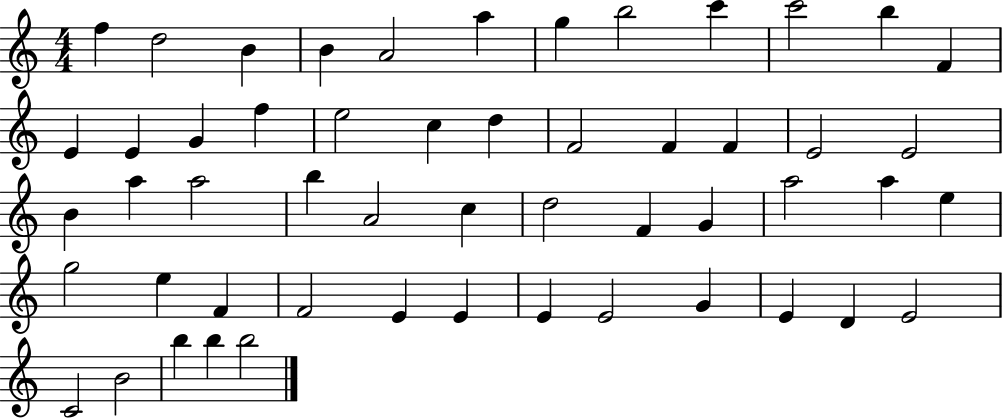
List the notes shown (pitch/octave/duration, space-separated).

F5/q D5/h B4/q B4/q A4/h A5/q G5/q B5/h C6/q C6/h B5/q F4/q E4/q E4/q G4/q F5/q E5/h C5/q D5/q F4/h F4/q F4/q E4/h E4/h B4/q A5/q A5/h B5/q A4/h C5/q D5/h F4/q G4/q A5/h A5/q E5/q G5/h E5/q F4/q F4/h E4/q E4/q E4/q E4/h G4/q E4/q D4/q E4/h C4/h B4/h B5/q B5/q B5/h